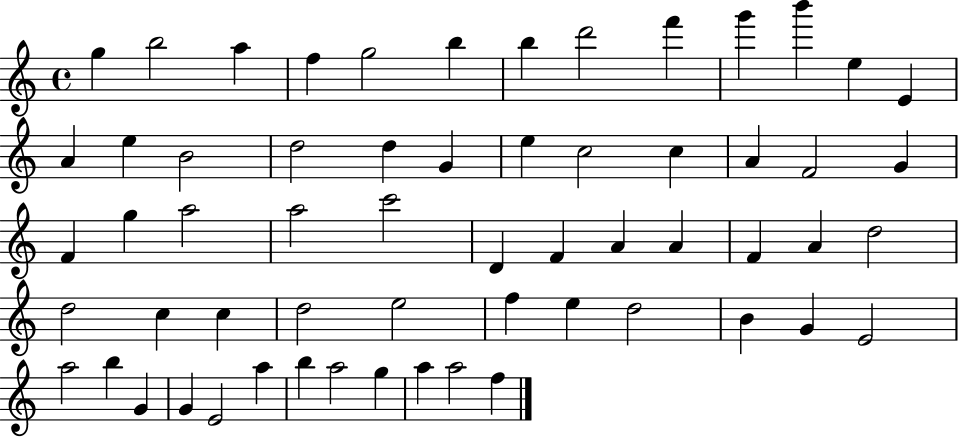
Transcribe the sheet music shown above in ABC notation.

X:1
T:
M:C
L:1/8
K:C
g2 b4 a2 | f2 g4 b2 | b2 d'4 f'2 | g'2 b'2 e2 E2 |
A2 e2 B4 | d4 d2 G2 | e2 c4 c2 | A2 F4 G2 |
F2 g2 a4 | a4 c'4 | D2 F2 A2 A2 | F2 A2 d4 |
d4 c2 c2 | d4 e4 | f2 e2 d4 | B2 G2 E4 |
a4 b2 G2 | G2 E4 a2 | b2 a4 g2 | a2 a4 f2 |]